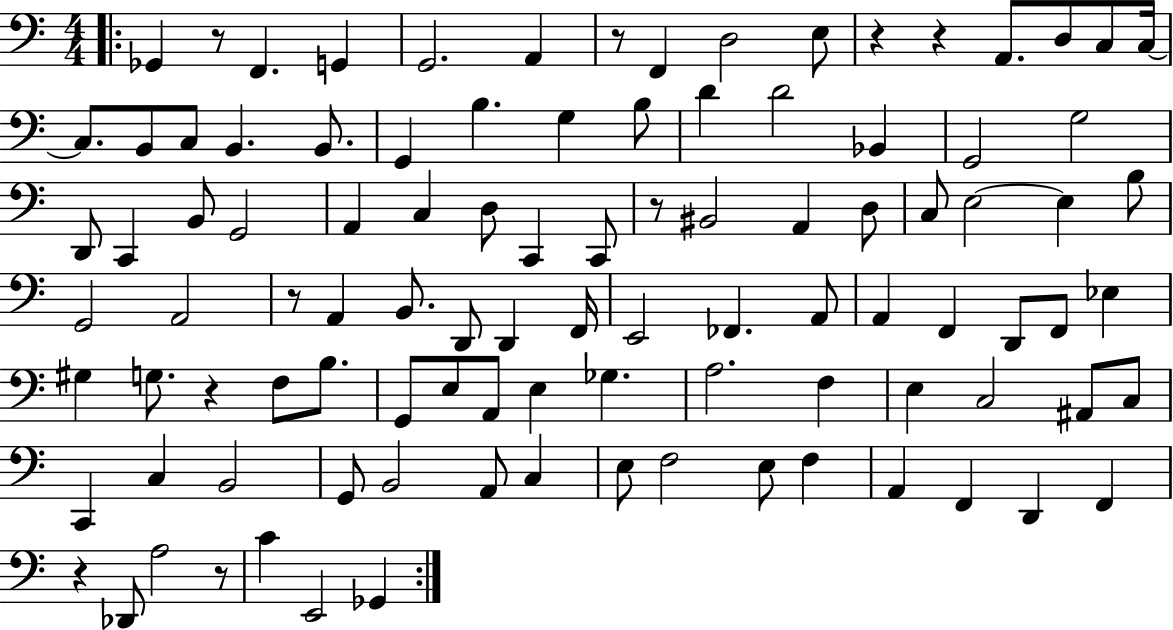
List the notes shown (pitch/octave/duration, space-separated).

Gb2/q R/e F2/q. G2/q G2/h. A2/q R/e F2/q D3/h E3/e R/q R/q A2/e. D3/e C3/e C3/s C3/e. B2/e C3/e B2/q. B2/e. G2/q B3/q. G3/q B3/e D4/q D4/h Bb2/q G2/h G3/h D2/e C2/q B2/e G2/h A2/q C3/q D3/e C2/q C2/e R/e B#2/h A2/q D3/e C3/e E3/h E3/q B3/e G2/h A2/h R/e A2/q B2/e. D2/e D2/q F2/s E2/h Fb2/q. A2/e A2/q F2/q D2/e F2/e Eb3/q G#3/q G3/e. R/q F3/e B3/e. G2/e E3/e A2/e E3/q Gb3/q. A3/h. F3/q E3/q C3/h A#2/e C3/e C2/q C3/q B2/h G2/e B2/h A2/e C3/q E3/e F3/h E3/e F3/q A2/q F2/q D2/q F2/q R/q Db2/e A3/h R/e C4/q E2/h Gb2/q